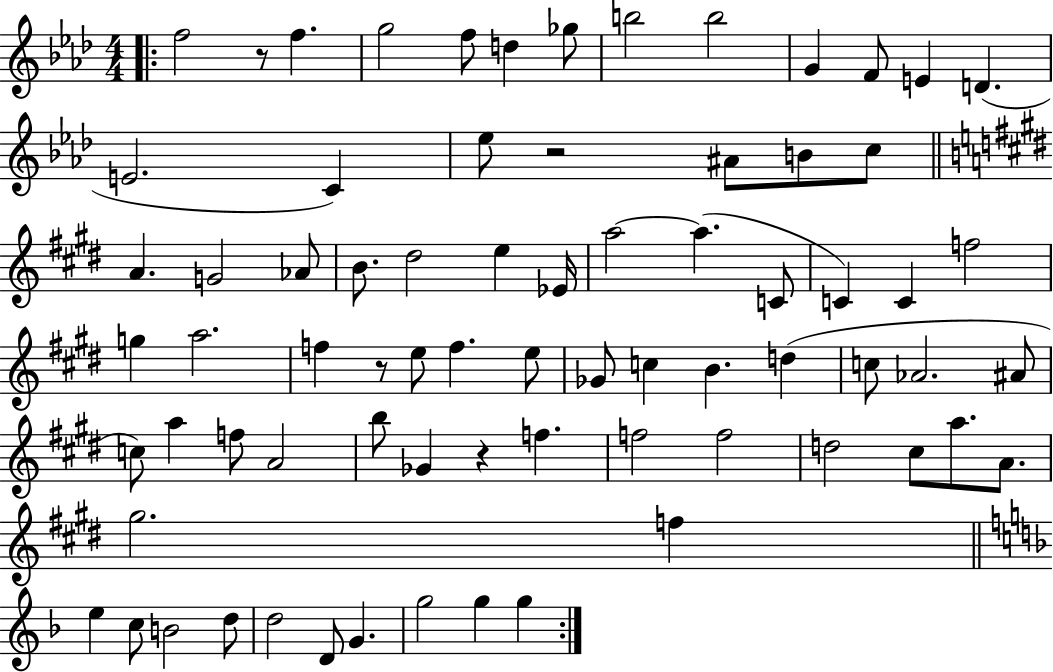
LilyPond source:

{
  \clef treble
  \numericTimeSignature
  \time 4/4
  \key aes \major
  \repeat volta 2 { \bar ".|:" f''2 r8 f''4. | g''2 f''8 d''4 ges''8 | b''2 b''2 | g'4 f'8 e'4 d'4.( | \break e'2. c'4) | ees''8 r2 ais'8 b'8 c''8 | \bar "||" \break \key e \major a'4. g'2 aes'8 | b'8. dis''2 e''4 ees'16 | a''2~ a''4.( c'8 | c'4) c'4 f''2 | \break g''4 a''2. | f''4 r8 e''8 f''4. e''8 | ges'8 c''4 b'4. d''4( | c''8 aes'2. ais'8 | \break c''8) a''4 f''8 a'2 | b''8 ges'4 r4 f''4. | f''2 f''2 | d''2 cis''8 a''8. a'8. | \break gis''2. f''4 | \bar "||" \break \key f \major e''4 c''8 b'2 d''8 | d''2 d'8 g'4. | g''2 g''4 g''4 | }
}